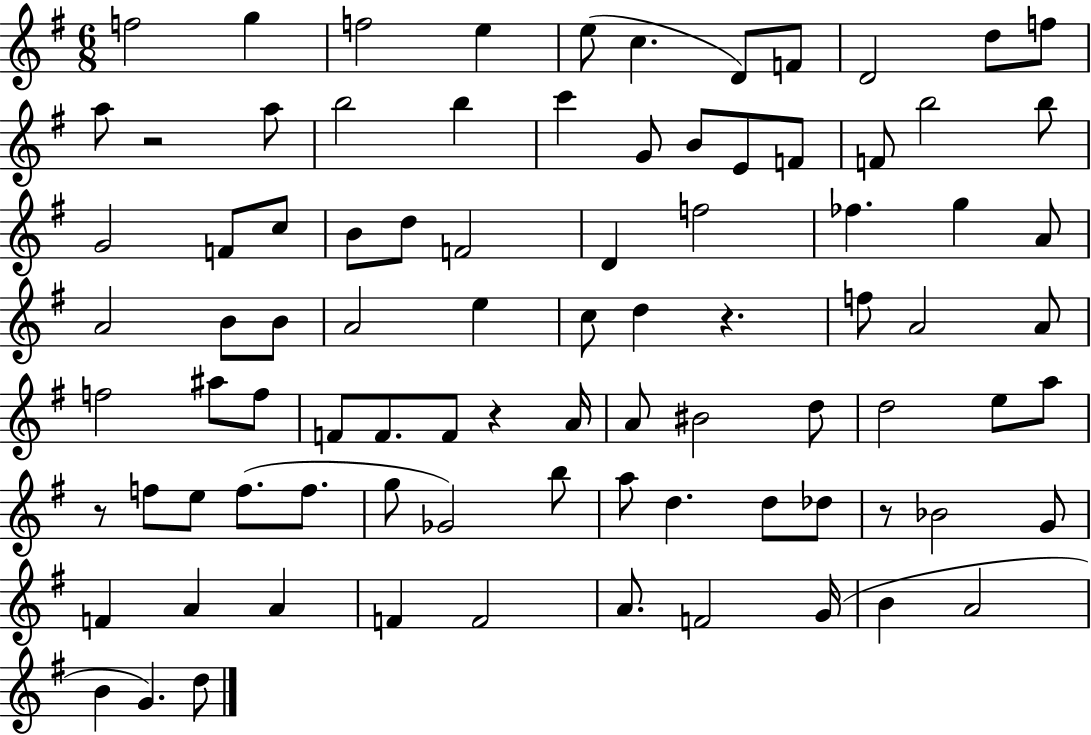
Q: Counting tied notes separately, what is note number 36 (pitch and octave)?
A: B4